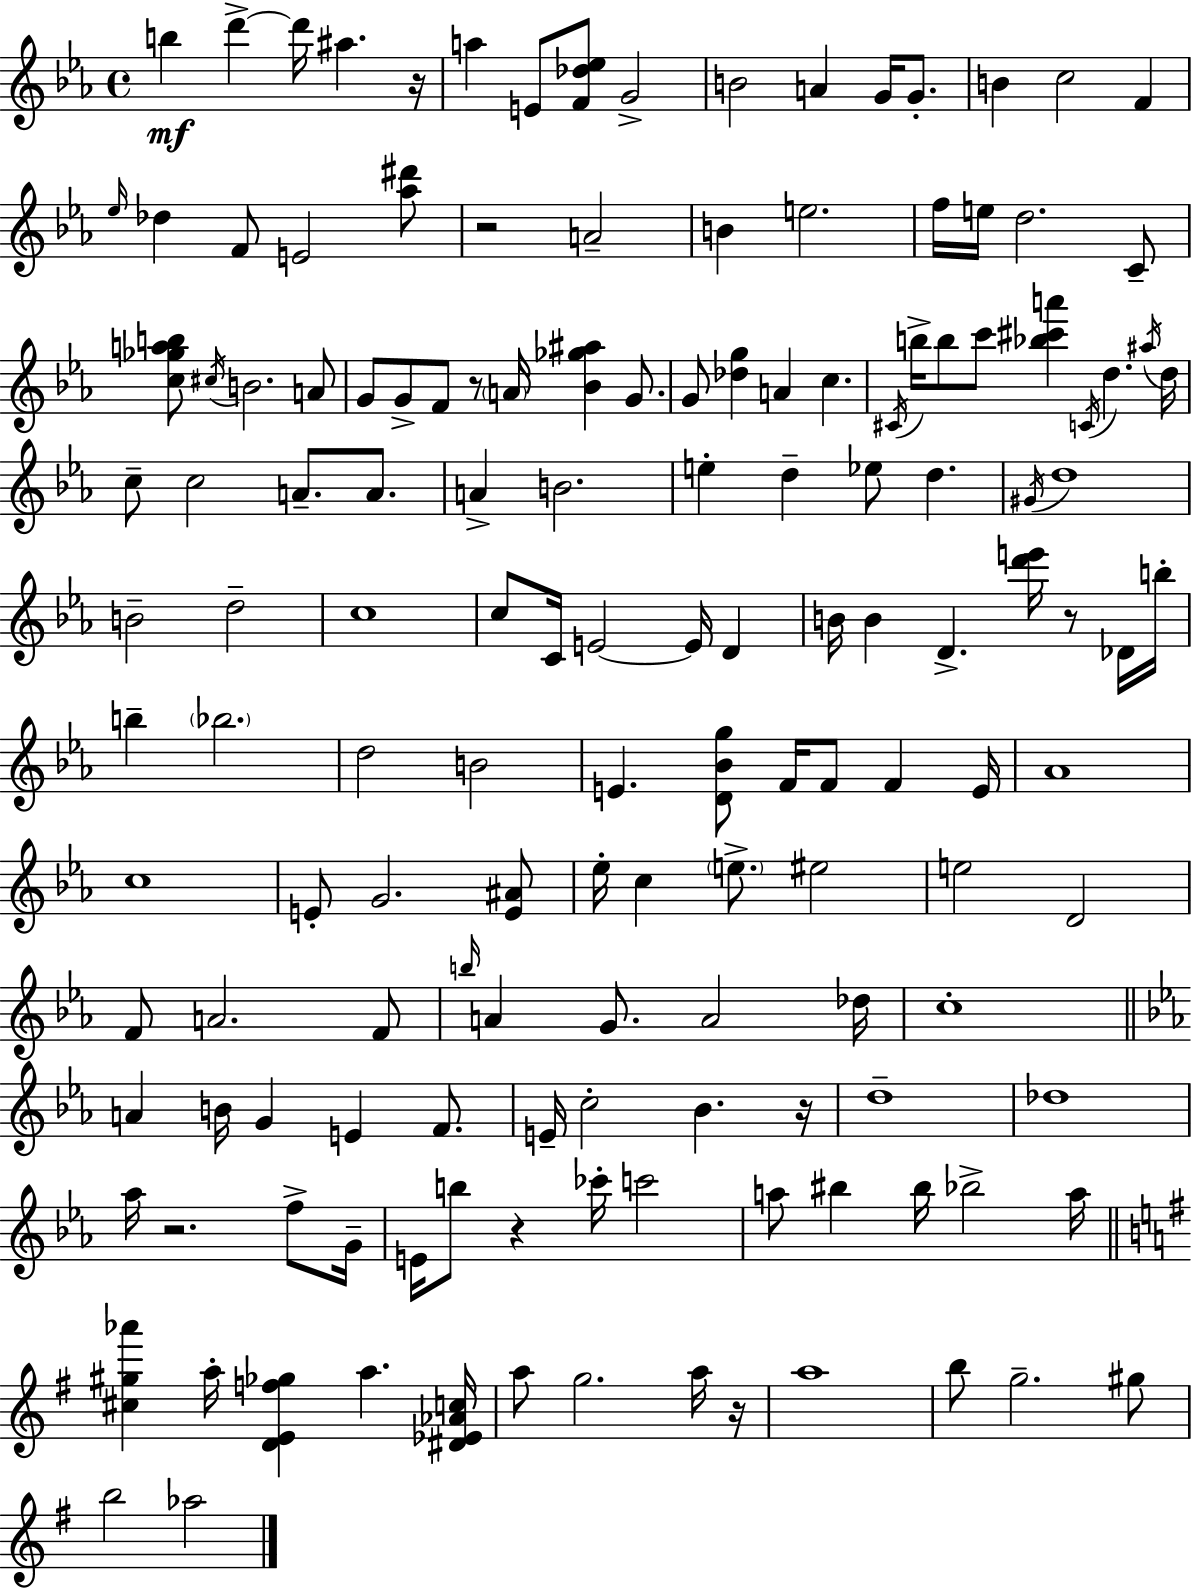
{
  \clef treble
  \time 4/4
  \defaultTimeSignature
  \key ees \major
  b''4\mf d'''4->~ d'''16 ais''4. r16 | a''4 e'8 <f' des'' ees''>8 g'2-> | b'2 a'4 g'16 g'8.-. | b'4 c''2 f'4 | \break \grace { ees''16 } des''4 f'8 e'2 <aes'' dis'''>8 | r2 a'2-- | b'4 e''2. | f''16 e''16 d''2. c'8-- | \break <c'' ges'' a'' b''>8 \acciaccatura { cis''16 } b'2. a'8 | g'8 g'8-> f'8 r8 \parenthesize a'16 <bes' ges'' ais''>4 g'8. | g'8 <des'' g''>4 a'4 c''4. | \acciaccatura { cis'16 } b''16-> b''8 c'''8 <bes'' cis''' a'''>4 \acciaccatura { c'16 } d''4. \acciaccatura { ais''16 } d''16 | \break c''8-- c''2 a'8.-- a'8. | a'4-> b'2. | e''4-. d''4-- ees''8 d''4. | \acciaccatura { gis'16 } d''1 | \break b'2-- d''2-- | c''1 | c''8 c'16 e'2~ e'16 d'4 | b'16 b'4 d'4.-> <d''' e'''>16 r8 des'16 b''16-. | \break b''4-- \parenthesize bes''2. | d''2 b'2 | e'4. <d' bes' g''>8 f'16 f'8 f'4 e'16 | aes'1 | \break c''1 | e'8-. g'2. <e' ais'>8 | ees''16-. c''4 \parenthesize e''8.-> eis''2 | e''2 d'2 | \break f'8 a'2. f'8 | \grace { b''16 } a'4 g'8. a'2 des''16 | c''1-. | \bar "||" \break \key ees \major a'4 b'16 g'4 e'4 f'8. | e'16-- c''2-. bes'4. r16 | d''1-- | des''1 | \break aes''16 r2. f''8-> g'16-- | e'16 b''8 r4 ces'''16-. c'''2 | a''8 bis''4 bis''16 bes''2-> a''16 | \bar "||" \break \key g \major <cis'' gis'' aes'''>4 a''16-. <d' e' f'' ges''>4 a''4. <dis' ees' aes' c''>16 | a''8 g''2. a''16 r16 | a''1 | b''8 g''2.-- gis''8 | \break b''2 aes''2 | \bar "|."
}